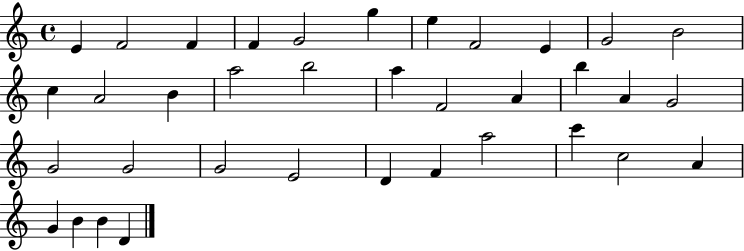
X:1
T:
M:C
L:1/8
K:C
E2 F4 F2 | F2 G4 g2 | e2 F4 E2 | G4 B4 |
c2 A4 B2 | a4 b4 | a2 F4 A2 | b2 A2 G4 |
G4 G4 | G4 E4 | D2 F2 a4 | c'2 c4 A2 |
G2 B2 B2 D2 |]